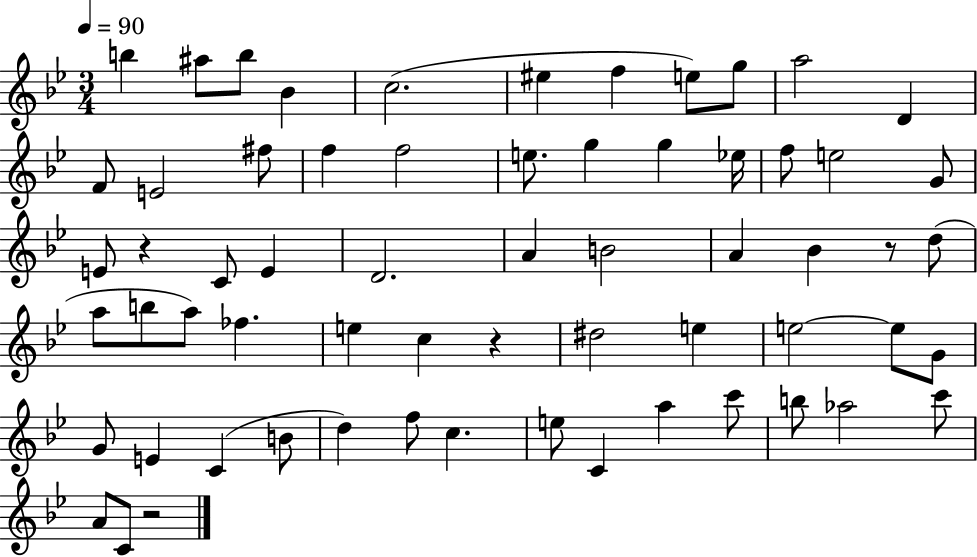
{
  \clef treble
  \numericTimeSignature
  \time 3/4
  \key bes \major
  \tempo 4 = 90
  b''4 ais''8 b''8 bes'4 | c''2.( | eis''4 f''4 e''8) g''8 | a''2 d'4 | \break f'8 e'2 fis''8 | f''4 f''2 | e''8. g''4 g''4 ees''16 | f''8 e''2 g'8 | \break e'8 r4 c'8 e'4 | d'2. | a'4 b'2 | a'4 bes'4 r8 d''8( | \break a''8 b''8 a''8) fes''4. | e''4 c''4 r4 | dis''2 e''4 | e''2~ e''8 g'8 | \break g'8 e'4 c'4( b'8 | d''4) f''8 c''4. | e''8 c'4 a''4 c'''8 | b''8 aes''2 c'''8 | \break a'8 c'8 r2 | \bar "|."
}